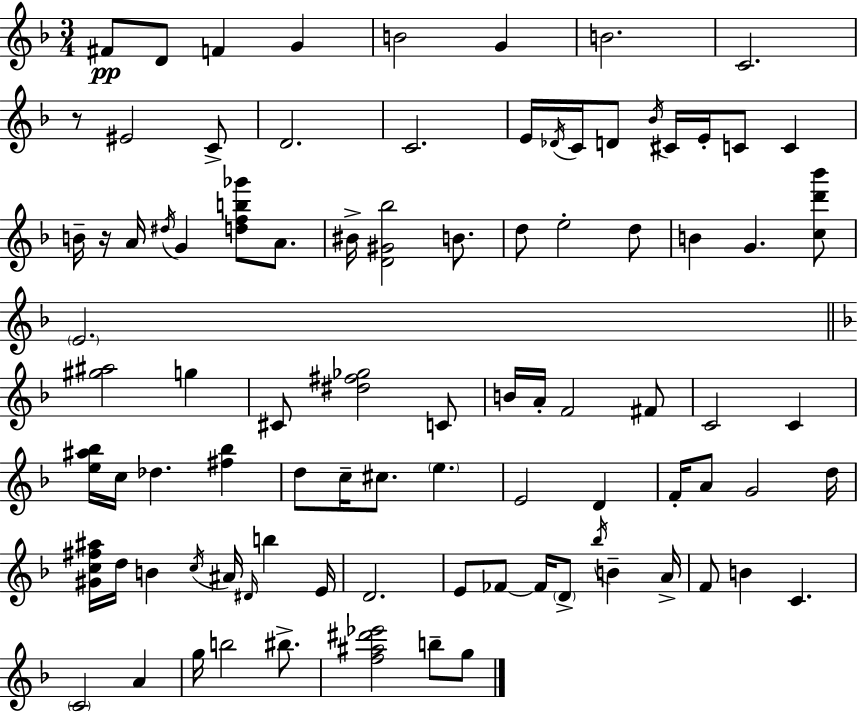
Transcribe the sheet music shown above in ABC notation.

X:1
T:
M:3/4
L:1/8
K:F
!pp!^F D =F2 G2 | =B4 G2 | =B6 | C6 |
z ^E4 !accent!C | D6 | C6 | E/2 {/_D/2} C/2 =D {/B/2} ^C/2 .E/2 =C =C2 |
!tenuto!=B/2 z/2 A/2 {/^d/2} G2 [=df=b_g'] A3/2 | !accent!^B/2 [D^G_b]4 =B3/2 | d .e4 d | =B2 G3 [cd'_b'] |
E6 ||
K:F
[^g^a]4 =g2 | ^C [^d^f_g]4 =C | =B/2 .A/2 F4 ^F | C4 C2 |
[e^ab]/2 c/2 _d3 [^fb]2 | d !tenuto!c/2 ^c3/2 e3 | E4 D2 | .F/2 A G4 d/2 |
[^Gc^f^a]/2 d/2 =B2 {/c/2} ^A/2 {^D/2} =b2 E/2 | D6 | E _F- _F/2 !accent!D {/b/2} !tenuto!=B2 !accent!A/2 | F =B2 C3 |
C4 A2 | g/2 =b4 !accent!^b3/2 | [f^a^d'_e']4 !tenuto!=b g |]